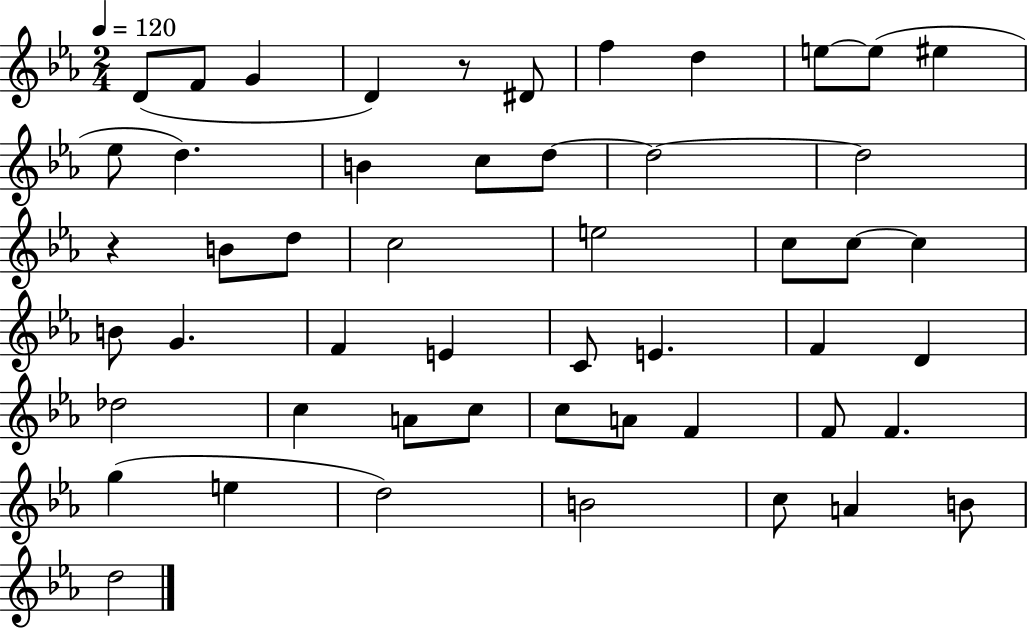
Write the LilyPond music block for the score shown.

{
  \clef treble
  \numericTimeSignature
  \time 2/4
  \key ees \major
  \tempo 4 = 120
  d'8( f'8 g'4 | d'4) r8 dis'8 | f''4 d''4 | e''8~ e''8( eis''4 | \break ees''8 d''4.) | b'4 c''8 d''8~ | d''2~ | d''2 | \break r4 b'8 d''8 | c''2 | e''2 | c''8 c''8~ c''4 | \break b'8 g'4. | f'4 e'4 | c'8 e'4. | f'4 d'4 | \break des''2 | c''4 a'8 c''8 | c''8 a'8 f'4 | f'8 f'4. | \break g''4( e''4 | d''2) | b'2 | c''8 a'4 b'8 | \break d''2 | \bar "|."
}